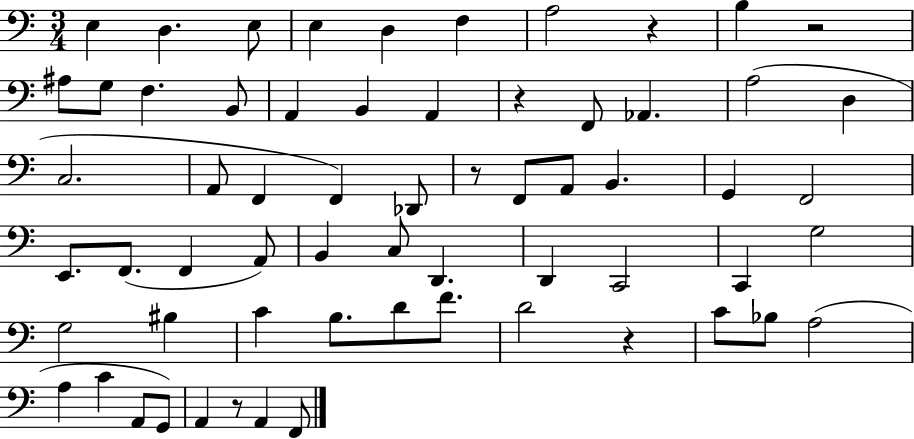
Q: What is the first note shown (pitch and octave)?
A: E3